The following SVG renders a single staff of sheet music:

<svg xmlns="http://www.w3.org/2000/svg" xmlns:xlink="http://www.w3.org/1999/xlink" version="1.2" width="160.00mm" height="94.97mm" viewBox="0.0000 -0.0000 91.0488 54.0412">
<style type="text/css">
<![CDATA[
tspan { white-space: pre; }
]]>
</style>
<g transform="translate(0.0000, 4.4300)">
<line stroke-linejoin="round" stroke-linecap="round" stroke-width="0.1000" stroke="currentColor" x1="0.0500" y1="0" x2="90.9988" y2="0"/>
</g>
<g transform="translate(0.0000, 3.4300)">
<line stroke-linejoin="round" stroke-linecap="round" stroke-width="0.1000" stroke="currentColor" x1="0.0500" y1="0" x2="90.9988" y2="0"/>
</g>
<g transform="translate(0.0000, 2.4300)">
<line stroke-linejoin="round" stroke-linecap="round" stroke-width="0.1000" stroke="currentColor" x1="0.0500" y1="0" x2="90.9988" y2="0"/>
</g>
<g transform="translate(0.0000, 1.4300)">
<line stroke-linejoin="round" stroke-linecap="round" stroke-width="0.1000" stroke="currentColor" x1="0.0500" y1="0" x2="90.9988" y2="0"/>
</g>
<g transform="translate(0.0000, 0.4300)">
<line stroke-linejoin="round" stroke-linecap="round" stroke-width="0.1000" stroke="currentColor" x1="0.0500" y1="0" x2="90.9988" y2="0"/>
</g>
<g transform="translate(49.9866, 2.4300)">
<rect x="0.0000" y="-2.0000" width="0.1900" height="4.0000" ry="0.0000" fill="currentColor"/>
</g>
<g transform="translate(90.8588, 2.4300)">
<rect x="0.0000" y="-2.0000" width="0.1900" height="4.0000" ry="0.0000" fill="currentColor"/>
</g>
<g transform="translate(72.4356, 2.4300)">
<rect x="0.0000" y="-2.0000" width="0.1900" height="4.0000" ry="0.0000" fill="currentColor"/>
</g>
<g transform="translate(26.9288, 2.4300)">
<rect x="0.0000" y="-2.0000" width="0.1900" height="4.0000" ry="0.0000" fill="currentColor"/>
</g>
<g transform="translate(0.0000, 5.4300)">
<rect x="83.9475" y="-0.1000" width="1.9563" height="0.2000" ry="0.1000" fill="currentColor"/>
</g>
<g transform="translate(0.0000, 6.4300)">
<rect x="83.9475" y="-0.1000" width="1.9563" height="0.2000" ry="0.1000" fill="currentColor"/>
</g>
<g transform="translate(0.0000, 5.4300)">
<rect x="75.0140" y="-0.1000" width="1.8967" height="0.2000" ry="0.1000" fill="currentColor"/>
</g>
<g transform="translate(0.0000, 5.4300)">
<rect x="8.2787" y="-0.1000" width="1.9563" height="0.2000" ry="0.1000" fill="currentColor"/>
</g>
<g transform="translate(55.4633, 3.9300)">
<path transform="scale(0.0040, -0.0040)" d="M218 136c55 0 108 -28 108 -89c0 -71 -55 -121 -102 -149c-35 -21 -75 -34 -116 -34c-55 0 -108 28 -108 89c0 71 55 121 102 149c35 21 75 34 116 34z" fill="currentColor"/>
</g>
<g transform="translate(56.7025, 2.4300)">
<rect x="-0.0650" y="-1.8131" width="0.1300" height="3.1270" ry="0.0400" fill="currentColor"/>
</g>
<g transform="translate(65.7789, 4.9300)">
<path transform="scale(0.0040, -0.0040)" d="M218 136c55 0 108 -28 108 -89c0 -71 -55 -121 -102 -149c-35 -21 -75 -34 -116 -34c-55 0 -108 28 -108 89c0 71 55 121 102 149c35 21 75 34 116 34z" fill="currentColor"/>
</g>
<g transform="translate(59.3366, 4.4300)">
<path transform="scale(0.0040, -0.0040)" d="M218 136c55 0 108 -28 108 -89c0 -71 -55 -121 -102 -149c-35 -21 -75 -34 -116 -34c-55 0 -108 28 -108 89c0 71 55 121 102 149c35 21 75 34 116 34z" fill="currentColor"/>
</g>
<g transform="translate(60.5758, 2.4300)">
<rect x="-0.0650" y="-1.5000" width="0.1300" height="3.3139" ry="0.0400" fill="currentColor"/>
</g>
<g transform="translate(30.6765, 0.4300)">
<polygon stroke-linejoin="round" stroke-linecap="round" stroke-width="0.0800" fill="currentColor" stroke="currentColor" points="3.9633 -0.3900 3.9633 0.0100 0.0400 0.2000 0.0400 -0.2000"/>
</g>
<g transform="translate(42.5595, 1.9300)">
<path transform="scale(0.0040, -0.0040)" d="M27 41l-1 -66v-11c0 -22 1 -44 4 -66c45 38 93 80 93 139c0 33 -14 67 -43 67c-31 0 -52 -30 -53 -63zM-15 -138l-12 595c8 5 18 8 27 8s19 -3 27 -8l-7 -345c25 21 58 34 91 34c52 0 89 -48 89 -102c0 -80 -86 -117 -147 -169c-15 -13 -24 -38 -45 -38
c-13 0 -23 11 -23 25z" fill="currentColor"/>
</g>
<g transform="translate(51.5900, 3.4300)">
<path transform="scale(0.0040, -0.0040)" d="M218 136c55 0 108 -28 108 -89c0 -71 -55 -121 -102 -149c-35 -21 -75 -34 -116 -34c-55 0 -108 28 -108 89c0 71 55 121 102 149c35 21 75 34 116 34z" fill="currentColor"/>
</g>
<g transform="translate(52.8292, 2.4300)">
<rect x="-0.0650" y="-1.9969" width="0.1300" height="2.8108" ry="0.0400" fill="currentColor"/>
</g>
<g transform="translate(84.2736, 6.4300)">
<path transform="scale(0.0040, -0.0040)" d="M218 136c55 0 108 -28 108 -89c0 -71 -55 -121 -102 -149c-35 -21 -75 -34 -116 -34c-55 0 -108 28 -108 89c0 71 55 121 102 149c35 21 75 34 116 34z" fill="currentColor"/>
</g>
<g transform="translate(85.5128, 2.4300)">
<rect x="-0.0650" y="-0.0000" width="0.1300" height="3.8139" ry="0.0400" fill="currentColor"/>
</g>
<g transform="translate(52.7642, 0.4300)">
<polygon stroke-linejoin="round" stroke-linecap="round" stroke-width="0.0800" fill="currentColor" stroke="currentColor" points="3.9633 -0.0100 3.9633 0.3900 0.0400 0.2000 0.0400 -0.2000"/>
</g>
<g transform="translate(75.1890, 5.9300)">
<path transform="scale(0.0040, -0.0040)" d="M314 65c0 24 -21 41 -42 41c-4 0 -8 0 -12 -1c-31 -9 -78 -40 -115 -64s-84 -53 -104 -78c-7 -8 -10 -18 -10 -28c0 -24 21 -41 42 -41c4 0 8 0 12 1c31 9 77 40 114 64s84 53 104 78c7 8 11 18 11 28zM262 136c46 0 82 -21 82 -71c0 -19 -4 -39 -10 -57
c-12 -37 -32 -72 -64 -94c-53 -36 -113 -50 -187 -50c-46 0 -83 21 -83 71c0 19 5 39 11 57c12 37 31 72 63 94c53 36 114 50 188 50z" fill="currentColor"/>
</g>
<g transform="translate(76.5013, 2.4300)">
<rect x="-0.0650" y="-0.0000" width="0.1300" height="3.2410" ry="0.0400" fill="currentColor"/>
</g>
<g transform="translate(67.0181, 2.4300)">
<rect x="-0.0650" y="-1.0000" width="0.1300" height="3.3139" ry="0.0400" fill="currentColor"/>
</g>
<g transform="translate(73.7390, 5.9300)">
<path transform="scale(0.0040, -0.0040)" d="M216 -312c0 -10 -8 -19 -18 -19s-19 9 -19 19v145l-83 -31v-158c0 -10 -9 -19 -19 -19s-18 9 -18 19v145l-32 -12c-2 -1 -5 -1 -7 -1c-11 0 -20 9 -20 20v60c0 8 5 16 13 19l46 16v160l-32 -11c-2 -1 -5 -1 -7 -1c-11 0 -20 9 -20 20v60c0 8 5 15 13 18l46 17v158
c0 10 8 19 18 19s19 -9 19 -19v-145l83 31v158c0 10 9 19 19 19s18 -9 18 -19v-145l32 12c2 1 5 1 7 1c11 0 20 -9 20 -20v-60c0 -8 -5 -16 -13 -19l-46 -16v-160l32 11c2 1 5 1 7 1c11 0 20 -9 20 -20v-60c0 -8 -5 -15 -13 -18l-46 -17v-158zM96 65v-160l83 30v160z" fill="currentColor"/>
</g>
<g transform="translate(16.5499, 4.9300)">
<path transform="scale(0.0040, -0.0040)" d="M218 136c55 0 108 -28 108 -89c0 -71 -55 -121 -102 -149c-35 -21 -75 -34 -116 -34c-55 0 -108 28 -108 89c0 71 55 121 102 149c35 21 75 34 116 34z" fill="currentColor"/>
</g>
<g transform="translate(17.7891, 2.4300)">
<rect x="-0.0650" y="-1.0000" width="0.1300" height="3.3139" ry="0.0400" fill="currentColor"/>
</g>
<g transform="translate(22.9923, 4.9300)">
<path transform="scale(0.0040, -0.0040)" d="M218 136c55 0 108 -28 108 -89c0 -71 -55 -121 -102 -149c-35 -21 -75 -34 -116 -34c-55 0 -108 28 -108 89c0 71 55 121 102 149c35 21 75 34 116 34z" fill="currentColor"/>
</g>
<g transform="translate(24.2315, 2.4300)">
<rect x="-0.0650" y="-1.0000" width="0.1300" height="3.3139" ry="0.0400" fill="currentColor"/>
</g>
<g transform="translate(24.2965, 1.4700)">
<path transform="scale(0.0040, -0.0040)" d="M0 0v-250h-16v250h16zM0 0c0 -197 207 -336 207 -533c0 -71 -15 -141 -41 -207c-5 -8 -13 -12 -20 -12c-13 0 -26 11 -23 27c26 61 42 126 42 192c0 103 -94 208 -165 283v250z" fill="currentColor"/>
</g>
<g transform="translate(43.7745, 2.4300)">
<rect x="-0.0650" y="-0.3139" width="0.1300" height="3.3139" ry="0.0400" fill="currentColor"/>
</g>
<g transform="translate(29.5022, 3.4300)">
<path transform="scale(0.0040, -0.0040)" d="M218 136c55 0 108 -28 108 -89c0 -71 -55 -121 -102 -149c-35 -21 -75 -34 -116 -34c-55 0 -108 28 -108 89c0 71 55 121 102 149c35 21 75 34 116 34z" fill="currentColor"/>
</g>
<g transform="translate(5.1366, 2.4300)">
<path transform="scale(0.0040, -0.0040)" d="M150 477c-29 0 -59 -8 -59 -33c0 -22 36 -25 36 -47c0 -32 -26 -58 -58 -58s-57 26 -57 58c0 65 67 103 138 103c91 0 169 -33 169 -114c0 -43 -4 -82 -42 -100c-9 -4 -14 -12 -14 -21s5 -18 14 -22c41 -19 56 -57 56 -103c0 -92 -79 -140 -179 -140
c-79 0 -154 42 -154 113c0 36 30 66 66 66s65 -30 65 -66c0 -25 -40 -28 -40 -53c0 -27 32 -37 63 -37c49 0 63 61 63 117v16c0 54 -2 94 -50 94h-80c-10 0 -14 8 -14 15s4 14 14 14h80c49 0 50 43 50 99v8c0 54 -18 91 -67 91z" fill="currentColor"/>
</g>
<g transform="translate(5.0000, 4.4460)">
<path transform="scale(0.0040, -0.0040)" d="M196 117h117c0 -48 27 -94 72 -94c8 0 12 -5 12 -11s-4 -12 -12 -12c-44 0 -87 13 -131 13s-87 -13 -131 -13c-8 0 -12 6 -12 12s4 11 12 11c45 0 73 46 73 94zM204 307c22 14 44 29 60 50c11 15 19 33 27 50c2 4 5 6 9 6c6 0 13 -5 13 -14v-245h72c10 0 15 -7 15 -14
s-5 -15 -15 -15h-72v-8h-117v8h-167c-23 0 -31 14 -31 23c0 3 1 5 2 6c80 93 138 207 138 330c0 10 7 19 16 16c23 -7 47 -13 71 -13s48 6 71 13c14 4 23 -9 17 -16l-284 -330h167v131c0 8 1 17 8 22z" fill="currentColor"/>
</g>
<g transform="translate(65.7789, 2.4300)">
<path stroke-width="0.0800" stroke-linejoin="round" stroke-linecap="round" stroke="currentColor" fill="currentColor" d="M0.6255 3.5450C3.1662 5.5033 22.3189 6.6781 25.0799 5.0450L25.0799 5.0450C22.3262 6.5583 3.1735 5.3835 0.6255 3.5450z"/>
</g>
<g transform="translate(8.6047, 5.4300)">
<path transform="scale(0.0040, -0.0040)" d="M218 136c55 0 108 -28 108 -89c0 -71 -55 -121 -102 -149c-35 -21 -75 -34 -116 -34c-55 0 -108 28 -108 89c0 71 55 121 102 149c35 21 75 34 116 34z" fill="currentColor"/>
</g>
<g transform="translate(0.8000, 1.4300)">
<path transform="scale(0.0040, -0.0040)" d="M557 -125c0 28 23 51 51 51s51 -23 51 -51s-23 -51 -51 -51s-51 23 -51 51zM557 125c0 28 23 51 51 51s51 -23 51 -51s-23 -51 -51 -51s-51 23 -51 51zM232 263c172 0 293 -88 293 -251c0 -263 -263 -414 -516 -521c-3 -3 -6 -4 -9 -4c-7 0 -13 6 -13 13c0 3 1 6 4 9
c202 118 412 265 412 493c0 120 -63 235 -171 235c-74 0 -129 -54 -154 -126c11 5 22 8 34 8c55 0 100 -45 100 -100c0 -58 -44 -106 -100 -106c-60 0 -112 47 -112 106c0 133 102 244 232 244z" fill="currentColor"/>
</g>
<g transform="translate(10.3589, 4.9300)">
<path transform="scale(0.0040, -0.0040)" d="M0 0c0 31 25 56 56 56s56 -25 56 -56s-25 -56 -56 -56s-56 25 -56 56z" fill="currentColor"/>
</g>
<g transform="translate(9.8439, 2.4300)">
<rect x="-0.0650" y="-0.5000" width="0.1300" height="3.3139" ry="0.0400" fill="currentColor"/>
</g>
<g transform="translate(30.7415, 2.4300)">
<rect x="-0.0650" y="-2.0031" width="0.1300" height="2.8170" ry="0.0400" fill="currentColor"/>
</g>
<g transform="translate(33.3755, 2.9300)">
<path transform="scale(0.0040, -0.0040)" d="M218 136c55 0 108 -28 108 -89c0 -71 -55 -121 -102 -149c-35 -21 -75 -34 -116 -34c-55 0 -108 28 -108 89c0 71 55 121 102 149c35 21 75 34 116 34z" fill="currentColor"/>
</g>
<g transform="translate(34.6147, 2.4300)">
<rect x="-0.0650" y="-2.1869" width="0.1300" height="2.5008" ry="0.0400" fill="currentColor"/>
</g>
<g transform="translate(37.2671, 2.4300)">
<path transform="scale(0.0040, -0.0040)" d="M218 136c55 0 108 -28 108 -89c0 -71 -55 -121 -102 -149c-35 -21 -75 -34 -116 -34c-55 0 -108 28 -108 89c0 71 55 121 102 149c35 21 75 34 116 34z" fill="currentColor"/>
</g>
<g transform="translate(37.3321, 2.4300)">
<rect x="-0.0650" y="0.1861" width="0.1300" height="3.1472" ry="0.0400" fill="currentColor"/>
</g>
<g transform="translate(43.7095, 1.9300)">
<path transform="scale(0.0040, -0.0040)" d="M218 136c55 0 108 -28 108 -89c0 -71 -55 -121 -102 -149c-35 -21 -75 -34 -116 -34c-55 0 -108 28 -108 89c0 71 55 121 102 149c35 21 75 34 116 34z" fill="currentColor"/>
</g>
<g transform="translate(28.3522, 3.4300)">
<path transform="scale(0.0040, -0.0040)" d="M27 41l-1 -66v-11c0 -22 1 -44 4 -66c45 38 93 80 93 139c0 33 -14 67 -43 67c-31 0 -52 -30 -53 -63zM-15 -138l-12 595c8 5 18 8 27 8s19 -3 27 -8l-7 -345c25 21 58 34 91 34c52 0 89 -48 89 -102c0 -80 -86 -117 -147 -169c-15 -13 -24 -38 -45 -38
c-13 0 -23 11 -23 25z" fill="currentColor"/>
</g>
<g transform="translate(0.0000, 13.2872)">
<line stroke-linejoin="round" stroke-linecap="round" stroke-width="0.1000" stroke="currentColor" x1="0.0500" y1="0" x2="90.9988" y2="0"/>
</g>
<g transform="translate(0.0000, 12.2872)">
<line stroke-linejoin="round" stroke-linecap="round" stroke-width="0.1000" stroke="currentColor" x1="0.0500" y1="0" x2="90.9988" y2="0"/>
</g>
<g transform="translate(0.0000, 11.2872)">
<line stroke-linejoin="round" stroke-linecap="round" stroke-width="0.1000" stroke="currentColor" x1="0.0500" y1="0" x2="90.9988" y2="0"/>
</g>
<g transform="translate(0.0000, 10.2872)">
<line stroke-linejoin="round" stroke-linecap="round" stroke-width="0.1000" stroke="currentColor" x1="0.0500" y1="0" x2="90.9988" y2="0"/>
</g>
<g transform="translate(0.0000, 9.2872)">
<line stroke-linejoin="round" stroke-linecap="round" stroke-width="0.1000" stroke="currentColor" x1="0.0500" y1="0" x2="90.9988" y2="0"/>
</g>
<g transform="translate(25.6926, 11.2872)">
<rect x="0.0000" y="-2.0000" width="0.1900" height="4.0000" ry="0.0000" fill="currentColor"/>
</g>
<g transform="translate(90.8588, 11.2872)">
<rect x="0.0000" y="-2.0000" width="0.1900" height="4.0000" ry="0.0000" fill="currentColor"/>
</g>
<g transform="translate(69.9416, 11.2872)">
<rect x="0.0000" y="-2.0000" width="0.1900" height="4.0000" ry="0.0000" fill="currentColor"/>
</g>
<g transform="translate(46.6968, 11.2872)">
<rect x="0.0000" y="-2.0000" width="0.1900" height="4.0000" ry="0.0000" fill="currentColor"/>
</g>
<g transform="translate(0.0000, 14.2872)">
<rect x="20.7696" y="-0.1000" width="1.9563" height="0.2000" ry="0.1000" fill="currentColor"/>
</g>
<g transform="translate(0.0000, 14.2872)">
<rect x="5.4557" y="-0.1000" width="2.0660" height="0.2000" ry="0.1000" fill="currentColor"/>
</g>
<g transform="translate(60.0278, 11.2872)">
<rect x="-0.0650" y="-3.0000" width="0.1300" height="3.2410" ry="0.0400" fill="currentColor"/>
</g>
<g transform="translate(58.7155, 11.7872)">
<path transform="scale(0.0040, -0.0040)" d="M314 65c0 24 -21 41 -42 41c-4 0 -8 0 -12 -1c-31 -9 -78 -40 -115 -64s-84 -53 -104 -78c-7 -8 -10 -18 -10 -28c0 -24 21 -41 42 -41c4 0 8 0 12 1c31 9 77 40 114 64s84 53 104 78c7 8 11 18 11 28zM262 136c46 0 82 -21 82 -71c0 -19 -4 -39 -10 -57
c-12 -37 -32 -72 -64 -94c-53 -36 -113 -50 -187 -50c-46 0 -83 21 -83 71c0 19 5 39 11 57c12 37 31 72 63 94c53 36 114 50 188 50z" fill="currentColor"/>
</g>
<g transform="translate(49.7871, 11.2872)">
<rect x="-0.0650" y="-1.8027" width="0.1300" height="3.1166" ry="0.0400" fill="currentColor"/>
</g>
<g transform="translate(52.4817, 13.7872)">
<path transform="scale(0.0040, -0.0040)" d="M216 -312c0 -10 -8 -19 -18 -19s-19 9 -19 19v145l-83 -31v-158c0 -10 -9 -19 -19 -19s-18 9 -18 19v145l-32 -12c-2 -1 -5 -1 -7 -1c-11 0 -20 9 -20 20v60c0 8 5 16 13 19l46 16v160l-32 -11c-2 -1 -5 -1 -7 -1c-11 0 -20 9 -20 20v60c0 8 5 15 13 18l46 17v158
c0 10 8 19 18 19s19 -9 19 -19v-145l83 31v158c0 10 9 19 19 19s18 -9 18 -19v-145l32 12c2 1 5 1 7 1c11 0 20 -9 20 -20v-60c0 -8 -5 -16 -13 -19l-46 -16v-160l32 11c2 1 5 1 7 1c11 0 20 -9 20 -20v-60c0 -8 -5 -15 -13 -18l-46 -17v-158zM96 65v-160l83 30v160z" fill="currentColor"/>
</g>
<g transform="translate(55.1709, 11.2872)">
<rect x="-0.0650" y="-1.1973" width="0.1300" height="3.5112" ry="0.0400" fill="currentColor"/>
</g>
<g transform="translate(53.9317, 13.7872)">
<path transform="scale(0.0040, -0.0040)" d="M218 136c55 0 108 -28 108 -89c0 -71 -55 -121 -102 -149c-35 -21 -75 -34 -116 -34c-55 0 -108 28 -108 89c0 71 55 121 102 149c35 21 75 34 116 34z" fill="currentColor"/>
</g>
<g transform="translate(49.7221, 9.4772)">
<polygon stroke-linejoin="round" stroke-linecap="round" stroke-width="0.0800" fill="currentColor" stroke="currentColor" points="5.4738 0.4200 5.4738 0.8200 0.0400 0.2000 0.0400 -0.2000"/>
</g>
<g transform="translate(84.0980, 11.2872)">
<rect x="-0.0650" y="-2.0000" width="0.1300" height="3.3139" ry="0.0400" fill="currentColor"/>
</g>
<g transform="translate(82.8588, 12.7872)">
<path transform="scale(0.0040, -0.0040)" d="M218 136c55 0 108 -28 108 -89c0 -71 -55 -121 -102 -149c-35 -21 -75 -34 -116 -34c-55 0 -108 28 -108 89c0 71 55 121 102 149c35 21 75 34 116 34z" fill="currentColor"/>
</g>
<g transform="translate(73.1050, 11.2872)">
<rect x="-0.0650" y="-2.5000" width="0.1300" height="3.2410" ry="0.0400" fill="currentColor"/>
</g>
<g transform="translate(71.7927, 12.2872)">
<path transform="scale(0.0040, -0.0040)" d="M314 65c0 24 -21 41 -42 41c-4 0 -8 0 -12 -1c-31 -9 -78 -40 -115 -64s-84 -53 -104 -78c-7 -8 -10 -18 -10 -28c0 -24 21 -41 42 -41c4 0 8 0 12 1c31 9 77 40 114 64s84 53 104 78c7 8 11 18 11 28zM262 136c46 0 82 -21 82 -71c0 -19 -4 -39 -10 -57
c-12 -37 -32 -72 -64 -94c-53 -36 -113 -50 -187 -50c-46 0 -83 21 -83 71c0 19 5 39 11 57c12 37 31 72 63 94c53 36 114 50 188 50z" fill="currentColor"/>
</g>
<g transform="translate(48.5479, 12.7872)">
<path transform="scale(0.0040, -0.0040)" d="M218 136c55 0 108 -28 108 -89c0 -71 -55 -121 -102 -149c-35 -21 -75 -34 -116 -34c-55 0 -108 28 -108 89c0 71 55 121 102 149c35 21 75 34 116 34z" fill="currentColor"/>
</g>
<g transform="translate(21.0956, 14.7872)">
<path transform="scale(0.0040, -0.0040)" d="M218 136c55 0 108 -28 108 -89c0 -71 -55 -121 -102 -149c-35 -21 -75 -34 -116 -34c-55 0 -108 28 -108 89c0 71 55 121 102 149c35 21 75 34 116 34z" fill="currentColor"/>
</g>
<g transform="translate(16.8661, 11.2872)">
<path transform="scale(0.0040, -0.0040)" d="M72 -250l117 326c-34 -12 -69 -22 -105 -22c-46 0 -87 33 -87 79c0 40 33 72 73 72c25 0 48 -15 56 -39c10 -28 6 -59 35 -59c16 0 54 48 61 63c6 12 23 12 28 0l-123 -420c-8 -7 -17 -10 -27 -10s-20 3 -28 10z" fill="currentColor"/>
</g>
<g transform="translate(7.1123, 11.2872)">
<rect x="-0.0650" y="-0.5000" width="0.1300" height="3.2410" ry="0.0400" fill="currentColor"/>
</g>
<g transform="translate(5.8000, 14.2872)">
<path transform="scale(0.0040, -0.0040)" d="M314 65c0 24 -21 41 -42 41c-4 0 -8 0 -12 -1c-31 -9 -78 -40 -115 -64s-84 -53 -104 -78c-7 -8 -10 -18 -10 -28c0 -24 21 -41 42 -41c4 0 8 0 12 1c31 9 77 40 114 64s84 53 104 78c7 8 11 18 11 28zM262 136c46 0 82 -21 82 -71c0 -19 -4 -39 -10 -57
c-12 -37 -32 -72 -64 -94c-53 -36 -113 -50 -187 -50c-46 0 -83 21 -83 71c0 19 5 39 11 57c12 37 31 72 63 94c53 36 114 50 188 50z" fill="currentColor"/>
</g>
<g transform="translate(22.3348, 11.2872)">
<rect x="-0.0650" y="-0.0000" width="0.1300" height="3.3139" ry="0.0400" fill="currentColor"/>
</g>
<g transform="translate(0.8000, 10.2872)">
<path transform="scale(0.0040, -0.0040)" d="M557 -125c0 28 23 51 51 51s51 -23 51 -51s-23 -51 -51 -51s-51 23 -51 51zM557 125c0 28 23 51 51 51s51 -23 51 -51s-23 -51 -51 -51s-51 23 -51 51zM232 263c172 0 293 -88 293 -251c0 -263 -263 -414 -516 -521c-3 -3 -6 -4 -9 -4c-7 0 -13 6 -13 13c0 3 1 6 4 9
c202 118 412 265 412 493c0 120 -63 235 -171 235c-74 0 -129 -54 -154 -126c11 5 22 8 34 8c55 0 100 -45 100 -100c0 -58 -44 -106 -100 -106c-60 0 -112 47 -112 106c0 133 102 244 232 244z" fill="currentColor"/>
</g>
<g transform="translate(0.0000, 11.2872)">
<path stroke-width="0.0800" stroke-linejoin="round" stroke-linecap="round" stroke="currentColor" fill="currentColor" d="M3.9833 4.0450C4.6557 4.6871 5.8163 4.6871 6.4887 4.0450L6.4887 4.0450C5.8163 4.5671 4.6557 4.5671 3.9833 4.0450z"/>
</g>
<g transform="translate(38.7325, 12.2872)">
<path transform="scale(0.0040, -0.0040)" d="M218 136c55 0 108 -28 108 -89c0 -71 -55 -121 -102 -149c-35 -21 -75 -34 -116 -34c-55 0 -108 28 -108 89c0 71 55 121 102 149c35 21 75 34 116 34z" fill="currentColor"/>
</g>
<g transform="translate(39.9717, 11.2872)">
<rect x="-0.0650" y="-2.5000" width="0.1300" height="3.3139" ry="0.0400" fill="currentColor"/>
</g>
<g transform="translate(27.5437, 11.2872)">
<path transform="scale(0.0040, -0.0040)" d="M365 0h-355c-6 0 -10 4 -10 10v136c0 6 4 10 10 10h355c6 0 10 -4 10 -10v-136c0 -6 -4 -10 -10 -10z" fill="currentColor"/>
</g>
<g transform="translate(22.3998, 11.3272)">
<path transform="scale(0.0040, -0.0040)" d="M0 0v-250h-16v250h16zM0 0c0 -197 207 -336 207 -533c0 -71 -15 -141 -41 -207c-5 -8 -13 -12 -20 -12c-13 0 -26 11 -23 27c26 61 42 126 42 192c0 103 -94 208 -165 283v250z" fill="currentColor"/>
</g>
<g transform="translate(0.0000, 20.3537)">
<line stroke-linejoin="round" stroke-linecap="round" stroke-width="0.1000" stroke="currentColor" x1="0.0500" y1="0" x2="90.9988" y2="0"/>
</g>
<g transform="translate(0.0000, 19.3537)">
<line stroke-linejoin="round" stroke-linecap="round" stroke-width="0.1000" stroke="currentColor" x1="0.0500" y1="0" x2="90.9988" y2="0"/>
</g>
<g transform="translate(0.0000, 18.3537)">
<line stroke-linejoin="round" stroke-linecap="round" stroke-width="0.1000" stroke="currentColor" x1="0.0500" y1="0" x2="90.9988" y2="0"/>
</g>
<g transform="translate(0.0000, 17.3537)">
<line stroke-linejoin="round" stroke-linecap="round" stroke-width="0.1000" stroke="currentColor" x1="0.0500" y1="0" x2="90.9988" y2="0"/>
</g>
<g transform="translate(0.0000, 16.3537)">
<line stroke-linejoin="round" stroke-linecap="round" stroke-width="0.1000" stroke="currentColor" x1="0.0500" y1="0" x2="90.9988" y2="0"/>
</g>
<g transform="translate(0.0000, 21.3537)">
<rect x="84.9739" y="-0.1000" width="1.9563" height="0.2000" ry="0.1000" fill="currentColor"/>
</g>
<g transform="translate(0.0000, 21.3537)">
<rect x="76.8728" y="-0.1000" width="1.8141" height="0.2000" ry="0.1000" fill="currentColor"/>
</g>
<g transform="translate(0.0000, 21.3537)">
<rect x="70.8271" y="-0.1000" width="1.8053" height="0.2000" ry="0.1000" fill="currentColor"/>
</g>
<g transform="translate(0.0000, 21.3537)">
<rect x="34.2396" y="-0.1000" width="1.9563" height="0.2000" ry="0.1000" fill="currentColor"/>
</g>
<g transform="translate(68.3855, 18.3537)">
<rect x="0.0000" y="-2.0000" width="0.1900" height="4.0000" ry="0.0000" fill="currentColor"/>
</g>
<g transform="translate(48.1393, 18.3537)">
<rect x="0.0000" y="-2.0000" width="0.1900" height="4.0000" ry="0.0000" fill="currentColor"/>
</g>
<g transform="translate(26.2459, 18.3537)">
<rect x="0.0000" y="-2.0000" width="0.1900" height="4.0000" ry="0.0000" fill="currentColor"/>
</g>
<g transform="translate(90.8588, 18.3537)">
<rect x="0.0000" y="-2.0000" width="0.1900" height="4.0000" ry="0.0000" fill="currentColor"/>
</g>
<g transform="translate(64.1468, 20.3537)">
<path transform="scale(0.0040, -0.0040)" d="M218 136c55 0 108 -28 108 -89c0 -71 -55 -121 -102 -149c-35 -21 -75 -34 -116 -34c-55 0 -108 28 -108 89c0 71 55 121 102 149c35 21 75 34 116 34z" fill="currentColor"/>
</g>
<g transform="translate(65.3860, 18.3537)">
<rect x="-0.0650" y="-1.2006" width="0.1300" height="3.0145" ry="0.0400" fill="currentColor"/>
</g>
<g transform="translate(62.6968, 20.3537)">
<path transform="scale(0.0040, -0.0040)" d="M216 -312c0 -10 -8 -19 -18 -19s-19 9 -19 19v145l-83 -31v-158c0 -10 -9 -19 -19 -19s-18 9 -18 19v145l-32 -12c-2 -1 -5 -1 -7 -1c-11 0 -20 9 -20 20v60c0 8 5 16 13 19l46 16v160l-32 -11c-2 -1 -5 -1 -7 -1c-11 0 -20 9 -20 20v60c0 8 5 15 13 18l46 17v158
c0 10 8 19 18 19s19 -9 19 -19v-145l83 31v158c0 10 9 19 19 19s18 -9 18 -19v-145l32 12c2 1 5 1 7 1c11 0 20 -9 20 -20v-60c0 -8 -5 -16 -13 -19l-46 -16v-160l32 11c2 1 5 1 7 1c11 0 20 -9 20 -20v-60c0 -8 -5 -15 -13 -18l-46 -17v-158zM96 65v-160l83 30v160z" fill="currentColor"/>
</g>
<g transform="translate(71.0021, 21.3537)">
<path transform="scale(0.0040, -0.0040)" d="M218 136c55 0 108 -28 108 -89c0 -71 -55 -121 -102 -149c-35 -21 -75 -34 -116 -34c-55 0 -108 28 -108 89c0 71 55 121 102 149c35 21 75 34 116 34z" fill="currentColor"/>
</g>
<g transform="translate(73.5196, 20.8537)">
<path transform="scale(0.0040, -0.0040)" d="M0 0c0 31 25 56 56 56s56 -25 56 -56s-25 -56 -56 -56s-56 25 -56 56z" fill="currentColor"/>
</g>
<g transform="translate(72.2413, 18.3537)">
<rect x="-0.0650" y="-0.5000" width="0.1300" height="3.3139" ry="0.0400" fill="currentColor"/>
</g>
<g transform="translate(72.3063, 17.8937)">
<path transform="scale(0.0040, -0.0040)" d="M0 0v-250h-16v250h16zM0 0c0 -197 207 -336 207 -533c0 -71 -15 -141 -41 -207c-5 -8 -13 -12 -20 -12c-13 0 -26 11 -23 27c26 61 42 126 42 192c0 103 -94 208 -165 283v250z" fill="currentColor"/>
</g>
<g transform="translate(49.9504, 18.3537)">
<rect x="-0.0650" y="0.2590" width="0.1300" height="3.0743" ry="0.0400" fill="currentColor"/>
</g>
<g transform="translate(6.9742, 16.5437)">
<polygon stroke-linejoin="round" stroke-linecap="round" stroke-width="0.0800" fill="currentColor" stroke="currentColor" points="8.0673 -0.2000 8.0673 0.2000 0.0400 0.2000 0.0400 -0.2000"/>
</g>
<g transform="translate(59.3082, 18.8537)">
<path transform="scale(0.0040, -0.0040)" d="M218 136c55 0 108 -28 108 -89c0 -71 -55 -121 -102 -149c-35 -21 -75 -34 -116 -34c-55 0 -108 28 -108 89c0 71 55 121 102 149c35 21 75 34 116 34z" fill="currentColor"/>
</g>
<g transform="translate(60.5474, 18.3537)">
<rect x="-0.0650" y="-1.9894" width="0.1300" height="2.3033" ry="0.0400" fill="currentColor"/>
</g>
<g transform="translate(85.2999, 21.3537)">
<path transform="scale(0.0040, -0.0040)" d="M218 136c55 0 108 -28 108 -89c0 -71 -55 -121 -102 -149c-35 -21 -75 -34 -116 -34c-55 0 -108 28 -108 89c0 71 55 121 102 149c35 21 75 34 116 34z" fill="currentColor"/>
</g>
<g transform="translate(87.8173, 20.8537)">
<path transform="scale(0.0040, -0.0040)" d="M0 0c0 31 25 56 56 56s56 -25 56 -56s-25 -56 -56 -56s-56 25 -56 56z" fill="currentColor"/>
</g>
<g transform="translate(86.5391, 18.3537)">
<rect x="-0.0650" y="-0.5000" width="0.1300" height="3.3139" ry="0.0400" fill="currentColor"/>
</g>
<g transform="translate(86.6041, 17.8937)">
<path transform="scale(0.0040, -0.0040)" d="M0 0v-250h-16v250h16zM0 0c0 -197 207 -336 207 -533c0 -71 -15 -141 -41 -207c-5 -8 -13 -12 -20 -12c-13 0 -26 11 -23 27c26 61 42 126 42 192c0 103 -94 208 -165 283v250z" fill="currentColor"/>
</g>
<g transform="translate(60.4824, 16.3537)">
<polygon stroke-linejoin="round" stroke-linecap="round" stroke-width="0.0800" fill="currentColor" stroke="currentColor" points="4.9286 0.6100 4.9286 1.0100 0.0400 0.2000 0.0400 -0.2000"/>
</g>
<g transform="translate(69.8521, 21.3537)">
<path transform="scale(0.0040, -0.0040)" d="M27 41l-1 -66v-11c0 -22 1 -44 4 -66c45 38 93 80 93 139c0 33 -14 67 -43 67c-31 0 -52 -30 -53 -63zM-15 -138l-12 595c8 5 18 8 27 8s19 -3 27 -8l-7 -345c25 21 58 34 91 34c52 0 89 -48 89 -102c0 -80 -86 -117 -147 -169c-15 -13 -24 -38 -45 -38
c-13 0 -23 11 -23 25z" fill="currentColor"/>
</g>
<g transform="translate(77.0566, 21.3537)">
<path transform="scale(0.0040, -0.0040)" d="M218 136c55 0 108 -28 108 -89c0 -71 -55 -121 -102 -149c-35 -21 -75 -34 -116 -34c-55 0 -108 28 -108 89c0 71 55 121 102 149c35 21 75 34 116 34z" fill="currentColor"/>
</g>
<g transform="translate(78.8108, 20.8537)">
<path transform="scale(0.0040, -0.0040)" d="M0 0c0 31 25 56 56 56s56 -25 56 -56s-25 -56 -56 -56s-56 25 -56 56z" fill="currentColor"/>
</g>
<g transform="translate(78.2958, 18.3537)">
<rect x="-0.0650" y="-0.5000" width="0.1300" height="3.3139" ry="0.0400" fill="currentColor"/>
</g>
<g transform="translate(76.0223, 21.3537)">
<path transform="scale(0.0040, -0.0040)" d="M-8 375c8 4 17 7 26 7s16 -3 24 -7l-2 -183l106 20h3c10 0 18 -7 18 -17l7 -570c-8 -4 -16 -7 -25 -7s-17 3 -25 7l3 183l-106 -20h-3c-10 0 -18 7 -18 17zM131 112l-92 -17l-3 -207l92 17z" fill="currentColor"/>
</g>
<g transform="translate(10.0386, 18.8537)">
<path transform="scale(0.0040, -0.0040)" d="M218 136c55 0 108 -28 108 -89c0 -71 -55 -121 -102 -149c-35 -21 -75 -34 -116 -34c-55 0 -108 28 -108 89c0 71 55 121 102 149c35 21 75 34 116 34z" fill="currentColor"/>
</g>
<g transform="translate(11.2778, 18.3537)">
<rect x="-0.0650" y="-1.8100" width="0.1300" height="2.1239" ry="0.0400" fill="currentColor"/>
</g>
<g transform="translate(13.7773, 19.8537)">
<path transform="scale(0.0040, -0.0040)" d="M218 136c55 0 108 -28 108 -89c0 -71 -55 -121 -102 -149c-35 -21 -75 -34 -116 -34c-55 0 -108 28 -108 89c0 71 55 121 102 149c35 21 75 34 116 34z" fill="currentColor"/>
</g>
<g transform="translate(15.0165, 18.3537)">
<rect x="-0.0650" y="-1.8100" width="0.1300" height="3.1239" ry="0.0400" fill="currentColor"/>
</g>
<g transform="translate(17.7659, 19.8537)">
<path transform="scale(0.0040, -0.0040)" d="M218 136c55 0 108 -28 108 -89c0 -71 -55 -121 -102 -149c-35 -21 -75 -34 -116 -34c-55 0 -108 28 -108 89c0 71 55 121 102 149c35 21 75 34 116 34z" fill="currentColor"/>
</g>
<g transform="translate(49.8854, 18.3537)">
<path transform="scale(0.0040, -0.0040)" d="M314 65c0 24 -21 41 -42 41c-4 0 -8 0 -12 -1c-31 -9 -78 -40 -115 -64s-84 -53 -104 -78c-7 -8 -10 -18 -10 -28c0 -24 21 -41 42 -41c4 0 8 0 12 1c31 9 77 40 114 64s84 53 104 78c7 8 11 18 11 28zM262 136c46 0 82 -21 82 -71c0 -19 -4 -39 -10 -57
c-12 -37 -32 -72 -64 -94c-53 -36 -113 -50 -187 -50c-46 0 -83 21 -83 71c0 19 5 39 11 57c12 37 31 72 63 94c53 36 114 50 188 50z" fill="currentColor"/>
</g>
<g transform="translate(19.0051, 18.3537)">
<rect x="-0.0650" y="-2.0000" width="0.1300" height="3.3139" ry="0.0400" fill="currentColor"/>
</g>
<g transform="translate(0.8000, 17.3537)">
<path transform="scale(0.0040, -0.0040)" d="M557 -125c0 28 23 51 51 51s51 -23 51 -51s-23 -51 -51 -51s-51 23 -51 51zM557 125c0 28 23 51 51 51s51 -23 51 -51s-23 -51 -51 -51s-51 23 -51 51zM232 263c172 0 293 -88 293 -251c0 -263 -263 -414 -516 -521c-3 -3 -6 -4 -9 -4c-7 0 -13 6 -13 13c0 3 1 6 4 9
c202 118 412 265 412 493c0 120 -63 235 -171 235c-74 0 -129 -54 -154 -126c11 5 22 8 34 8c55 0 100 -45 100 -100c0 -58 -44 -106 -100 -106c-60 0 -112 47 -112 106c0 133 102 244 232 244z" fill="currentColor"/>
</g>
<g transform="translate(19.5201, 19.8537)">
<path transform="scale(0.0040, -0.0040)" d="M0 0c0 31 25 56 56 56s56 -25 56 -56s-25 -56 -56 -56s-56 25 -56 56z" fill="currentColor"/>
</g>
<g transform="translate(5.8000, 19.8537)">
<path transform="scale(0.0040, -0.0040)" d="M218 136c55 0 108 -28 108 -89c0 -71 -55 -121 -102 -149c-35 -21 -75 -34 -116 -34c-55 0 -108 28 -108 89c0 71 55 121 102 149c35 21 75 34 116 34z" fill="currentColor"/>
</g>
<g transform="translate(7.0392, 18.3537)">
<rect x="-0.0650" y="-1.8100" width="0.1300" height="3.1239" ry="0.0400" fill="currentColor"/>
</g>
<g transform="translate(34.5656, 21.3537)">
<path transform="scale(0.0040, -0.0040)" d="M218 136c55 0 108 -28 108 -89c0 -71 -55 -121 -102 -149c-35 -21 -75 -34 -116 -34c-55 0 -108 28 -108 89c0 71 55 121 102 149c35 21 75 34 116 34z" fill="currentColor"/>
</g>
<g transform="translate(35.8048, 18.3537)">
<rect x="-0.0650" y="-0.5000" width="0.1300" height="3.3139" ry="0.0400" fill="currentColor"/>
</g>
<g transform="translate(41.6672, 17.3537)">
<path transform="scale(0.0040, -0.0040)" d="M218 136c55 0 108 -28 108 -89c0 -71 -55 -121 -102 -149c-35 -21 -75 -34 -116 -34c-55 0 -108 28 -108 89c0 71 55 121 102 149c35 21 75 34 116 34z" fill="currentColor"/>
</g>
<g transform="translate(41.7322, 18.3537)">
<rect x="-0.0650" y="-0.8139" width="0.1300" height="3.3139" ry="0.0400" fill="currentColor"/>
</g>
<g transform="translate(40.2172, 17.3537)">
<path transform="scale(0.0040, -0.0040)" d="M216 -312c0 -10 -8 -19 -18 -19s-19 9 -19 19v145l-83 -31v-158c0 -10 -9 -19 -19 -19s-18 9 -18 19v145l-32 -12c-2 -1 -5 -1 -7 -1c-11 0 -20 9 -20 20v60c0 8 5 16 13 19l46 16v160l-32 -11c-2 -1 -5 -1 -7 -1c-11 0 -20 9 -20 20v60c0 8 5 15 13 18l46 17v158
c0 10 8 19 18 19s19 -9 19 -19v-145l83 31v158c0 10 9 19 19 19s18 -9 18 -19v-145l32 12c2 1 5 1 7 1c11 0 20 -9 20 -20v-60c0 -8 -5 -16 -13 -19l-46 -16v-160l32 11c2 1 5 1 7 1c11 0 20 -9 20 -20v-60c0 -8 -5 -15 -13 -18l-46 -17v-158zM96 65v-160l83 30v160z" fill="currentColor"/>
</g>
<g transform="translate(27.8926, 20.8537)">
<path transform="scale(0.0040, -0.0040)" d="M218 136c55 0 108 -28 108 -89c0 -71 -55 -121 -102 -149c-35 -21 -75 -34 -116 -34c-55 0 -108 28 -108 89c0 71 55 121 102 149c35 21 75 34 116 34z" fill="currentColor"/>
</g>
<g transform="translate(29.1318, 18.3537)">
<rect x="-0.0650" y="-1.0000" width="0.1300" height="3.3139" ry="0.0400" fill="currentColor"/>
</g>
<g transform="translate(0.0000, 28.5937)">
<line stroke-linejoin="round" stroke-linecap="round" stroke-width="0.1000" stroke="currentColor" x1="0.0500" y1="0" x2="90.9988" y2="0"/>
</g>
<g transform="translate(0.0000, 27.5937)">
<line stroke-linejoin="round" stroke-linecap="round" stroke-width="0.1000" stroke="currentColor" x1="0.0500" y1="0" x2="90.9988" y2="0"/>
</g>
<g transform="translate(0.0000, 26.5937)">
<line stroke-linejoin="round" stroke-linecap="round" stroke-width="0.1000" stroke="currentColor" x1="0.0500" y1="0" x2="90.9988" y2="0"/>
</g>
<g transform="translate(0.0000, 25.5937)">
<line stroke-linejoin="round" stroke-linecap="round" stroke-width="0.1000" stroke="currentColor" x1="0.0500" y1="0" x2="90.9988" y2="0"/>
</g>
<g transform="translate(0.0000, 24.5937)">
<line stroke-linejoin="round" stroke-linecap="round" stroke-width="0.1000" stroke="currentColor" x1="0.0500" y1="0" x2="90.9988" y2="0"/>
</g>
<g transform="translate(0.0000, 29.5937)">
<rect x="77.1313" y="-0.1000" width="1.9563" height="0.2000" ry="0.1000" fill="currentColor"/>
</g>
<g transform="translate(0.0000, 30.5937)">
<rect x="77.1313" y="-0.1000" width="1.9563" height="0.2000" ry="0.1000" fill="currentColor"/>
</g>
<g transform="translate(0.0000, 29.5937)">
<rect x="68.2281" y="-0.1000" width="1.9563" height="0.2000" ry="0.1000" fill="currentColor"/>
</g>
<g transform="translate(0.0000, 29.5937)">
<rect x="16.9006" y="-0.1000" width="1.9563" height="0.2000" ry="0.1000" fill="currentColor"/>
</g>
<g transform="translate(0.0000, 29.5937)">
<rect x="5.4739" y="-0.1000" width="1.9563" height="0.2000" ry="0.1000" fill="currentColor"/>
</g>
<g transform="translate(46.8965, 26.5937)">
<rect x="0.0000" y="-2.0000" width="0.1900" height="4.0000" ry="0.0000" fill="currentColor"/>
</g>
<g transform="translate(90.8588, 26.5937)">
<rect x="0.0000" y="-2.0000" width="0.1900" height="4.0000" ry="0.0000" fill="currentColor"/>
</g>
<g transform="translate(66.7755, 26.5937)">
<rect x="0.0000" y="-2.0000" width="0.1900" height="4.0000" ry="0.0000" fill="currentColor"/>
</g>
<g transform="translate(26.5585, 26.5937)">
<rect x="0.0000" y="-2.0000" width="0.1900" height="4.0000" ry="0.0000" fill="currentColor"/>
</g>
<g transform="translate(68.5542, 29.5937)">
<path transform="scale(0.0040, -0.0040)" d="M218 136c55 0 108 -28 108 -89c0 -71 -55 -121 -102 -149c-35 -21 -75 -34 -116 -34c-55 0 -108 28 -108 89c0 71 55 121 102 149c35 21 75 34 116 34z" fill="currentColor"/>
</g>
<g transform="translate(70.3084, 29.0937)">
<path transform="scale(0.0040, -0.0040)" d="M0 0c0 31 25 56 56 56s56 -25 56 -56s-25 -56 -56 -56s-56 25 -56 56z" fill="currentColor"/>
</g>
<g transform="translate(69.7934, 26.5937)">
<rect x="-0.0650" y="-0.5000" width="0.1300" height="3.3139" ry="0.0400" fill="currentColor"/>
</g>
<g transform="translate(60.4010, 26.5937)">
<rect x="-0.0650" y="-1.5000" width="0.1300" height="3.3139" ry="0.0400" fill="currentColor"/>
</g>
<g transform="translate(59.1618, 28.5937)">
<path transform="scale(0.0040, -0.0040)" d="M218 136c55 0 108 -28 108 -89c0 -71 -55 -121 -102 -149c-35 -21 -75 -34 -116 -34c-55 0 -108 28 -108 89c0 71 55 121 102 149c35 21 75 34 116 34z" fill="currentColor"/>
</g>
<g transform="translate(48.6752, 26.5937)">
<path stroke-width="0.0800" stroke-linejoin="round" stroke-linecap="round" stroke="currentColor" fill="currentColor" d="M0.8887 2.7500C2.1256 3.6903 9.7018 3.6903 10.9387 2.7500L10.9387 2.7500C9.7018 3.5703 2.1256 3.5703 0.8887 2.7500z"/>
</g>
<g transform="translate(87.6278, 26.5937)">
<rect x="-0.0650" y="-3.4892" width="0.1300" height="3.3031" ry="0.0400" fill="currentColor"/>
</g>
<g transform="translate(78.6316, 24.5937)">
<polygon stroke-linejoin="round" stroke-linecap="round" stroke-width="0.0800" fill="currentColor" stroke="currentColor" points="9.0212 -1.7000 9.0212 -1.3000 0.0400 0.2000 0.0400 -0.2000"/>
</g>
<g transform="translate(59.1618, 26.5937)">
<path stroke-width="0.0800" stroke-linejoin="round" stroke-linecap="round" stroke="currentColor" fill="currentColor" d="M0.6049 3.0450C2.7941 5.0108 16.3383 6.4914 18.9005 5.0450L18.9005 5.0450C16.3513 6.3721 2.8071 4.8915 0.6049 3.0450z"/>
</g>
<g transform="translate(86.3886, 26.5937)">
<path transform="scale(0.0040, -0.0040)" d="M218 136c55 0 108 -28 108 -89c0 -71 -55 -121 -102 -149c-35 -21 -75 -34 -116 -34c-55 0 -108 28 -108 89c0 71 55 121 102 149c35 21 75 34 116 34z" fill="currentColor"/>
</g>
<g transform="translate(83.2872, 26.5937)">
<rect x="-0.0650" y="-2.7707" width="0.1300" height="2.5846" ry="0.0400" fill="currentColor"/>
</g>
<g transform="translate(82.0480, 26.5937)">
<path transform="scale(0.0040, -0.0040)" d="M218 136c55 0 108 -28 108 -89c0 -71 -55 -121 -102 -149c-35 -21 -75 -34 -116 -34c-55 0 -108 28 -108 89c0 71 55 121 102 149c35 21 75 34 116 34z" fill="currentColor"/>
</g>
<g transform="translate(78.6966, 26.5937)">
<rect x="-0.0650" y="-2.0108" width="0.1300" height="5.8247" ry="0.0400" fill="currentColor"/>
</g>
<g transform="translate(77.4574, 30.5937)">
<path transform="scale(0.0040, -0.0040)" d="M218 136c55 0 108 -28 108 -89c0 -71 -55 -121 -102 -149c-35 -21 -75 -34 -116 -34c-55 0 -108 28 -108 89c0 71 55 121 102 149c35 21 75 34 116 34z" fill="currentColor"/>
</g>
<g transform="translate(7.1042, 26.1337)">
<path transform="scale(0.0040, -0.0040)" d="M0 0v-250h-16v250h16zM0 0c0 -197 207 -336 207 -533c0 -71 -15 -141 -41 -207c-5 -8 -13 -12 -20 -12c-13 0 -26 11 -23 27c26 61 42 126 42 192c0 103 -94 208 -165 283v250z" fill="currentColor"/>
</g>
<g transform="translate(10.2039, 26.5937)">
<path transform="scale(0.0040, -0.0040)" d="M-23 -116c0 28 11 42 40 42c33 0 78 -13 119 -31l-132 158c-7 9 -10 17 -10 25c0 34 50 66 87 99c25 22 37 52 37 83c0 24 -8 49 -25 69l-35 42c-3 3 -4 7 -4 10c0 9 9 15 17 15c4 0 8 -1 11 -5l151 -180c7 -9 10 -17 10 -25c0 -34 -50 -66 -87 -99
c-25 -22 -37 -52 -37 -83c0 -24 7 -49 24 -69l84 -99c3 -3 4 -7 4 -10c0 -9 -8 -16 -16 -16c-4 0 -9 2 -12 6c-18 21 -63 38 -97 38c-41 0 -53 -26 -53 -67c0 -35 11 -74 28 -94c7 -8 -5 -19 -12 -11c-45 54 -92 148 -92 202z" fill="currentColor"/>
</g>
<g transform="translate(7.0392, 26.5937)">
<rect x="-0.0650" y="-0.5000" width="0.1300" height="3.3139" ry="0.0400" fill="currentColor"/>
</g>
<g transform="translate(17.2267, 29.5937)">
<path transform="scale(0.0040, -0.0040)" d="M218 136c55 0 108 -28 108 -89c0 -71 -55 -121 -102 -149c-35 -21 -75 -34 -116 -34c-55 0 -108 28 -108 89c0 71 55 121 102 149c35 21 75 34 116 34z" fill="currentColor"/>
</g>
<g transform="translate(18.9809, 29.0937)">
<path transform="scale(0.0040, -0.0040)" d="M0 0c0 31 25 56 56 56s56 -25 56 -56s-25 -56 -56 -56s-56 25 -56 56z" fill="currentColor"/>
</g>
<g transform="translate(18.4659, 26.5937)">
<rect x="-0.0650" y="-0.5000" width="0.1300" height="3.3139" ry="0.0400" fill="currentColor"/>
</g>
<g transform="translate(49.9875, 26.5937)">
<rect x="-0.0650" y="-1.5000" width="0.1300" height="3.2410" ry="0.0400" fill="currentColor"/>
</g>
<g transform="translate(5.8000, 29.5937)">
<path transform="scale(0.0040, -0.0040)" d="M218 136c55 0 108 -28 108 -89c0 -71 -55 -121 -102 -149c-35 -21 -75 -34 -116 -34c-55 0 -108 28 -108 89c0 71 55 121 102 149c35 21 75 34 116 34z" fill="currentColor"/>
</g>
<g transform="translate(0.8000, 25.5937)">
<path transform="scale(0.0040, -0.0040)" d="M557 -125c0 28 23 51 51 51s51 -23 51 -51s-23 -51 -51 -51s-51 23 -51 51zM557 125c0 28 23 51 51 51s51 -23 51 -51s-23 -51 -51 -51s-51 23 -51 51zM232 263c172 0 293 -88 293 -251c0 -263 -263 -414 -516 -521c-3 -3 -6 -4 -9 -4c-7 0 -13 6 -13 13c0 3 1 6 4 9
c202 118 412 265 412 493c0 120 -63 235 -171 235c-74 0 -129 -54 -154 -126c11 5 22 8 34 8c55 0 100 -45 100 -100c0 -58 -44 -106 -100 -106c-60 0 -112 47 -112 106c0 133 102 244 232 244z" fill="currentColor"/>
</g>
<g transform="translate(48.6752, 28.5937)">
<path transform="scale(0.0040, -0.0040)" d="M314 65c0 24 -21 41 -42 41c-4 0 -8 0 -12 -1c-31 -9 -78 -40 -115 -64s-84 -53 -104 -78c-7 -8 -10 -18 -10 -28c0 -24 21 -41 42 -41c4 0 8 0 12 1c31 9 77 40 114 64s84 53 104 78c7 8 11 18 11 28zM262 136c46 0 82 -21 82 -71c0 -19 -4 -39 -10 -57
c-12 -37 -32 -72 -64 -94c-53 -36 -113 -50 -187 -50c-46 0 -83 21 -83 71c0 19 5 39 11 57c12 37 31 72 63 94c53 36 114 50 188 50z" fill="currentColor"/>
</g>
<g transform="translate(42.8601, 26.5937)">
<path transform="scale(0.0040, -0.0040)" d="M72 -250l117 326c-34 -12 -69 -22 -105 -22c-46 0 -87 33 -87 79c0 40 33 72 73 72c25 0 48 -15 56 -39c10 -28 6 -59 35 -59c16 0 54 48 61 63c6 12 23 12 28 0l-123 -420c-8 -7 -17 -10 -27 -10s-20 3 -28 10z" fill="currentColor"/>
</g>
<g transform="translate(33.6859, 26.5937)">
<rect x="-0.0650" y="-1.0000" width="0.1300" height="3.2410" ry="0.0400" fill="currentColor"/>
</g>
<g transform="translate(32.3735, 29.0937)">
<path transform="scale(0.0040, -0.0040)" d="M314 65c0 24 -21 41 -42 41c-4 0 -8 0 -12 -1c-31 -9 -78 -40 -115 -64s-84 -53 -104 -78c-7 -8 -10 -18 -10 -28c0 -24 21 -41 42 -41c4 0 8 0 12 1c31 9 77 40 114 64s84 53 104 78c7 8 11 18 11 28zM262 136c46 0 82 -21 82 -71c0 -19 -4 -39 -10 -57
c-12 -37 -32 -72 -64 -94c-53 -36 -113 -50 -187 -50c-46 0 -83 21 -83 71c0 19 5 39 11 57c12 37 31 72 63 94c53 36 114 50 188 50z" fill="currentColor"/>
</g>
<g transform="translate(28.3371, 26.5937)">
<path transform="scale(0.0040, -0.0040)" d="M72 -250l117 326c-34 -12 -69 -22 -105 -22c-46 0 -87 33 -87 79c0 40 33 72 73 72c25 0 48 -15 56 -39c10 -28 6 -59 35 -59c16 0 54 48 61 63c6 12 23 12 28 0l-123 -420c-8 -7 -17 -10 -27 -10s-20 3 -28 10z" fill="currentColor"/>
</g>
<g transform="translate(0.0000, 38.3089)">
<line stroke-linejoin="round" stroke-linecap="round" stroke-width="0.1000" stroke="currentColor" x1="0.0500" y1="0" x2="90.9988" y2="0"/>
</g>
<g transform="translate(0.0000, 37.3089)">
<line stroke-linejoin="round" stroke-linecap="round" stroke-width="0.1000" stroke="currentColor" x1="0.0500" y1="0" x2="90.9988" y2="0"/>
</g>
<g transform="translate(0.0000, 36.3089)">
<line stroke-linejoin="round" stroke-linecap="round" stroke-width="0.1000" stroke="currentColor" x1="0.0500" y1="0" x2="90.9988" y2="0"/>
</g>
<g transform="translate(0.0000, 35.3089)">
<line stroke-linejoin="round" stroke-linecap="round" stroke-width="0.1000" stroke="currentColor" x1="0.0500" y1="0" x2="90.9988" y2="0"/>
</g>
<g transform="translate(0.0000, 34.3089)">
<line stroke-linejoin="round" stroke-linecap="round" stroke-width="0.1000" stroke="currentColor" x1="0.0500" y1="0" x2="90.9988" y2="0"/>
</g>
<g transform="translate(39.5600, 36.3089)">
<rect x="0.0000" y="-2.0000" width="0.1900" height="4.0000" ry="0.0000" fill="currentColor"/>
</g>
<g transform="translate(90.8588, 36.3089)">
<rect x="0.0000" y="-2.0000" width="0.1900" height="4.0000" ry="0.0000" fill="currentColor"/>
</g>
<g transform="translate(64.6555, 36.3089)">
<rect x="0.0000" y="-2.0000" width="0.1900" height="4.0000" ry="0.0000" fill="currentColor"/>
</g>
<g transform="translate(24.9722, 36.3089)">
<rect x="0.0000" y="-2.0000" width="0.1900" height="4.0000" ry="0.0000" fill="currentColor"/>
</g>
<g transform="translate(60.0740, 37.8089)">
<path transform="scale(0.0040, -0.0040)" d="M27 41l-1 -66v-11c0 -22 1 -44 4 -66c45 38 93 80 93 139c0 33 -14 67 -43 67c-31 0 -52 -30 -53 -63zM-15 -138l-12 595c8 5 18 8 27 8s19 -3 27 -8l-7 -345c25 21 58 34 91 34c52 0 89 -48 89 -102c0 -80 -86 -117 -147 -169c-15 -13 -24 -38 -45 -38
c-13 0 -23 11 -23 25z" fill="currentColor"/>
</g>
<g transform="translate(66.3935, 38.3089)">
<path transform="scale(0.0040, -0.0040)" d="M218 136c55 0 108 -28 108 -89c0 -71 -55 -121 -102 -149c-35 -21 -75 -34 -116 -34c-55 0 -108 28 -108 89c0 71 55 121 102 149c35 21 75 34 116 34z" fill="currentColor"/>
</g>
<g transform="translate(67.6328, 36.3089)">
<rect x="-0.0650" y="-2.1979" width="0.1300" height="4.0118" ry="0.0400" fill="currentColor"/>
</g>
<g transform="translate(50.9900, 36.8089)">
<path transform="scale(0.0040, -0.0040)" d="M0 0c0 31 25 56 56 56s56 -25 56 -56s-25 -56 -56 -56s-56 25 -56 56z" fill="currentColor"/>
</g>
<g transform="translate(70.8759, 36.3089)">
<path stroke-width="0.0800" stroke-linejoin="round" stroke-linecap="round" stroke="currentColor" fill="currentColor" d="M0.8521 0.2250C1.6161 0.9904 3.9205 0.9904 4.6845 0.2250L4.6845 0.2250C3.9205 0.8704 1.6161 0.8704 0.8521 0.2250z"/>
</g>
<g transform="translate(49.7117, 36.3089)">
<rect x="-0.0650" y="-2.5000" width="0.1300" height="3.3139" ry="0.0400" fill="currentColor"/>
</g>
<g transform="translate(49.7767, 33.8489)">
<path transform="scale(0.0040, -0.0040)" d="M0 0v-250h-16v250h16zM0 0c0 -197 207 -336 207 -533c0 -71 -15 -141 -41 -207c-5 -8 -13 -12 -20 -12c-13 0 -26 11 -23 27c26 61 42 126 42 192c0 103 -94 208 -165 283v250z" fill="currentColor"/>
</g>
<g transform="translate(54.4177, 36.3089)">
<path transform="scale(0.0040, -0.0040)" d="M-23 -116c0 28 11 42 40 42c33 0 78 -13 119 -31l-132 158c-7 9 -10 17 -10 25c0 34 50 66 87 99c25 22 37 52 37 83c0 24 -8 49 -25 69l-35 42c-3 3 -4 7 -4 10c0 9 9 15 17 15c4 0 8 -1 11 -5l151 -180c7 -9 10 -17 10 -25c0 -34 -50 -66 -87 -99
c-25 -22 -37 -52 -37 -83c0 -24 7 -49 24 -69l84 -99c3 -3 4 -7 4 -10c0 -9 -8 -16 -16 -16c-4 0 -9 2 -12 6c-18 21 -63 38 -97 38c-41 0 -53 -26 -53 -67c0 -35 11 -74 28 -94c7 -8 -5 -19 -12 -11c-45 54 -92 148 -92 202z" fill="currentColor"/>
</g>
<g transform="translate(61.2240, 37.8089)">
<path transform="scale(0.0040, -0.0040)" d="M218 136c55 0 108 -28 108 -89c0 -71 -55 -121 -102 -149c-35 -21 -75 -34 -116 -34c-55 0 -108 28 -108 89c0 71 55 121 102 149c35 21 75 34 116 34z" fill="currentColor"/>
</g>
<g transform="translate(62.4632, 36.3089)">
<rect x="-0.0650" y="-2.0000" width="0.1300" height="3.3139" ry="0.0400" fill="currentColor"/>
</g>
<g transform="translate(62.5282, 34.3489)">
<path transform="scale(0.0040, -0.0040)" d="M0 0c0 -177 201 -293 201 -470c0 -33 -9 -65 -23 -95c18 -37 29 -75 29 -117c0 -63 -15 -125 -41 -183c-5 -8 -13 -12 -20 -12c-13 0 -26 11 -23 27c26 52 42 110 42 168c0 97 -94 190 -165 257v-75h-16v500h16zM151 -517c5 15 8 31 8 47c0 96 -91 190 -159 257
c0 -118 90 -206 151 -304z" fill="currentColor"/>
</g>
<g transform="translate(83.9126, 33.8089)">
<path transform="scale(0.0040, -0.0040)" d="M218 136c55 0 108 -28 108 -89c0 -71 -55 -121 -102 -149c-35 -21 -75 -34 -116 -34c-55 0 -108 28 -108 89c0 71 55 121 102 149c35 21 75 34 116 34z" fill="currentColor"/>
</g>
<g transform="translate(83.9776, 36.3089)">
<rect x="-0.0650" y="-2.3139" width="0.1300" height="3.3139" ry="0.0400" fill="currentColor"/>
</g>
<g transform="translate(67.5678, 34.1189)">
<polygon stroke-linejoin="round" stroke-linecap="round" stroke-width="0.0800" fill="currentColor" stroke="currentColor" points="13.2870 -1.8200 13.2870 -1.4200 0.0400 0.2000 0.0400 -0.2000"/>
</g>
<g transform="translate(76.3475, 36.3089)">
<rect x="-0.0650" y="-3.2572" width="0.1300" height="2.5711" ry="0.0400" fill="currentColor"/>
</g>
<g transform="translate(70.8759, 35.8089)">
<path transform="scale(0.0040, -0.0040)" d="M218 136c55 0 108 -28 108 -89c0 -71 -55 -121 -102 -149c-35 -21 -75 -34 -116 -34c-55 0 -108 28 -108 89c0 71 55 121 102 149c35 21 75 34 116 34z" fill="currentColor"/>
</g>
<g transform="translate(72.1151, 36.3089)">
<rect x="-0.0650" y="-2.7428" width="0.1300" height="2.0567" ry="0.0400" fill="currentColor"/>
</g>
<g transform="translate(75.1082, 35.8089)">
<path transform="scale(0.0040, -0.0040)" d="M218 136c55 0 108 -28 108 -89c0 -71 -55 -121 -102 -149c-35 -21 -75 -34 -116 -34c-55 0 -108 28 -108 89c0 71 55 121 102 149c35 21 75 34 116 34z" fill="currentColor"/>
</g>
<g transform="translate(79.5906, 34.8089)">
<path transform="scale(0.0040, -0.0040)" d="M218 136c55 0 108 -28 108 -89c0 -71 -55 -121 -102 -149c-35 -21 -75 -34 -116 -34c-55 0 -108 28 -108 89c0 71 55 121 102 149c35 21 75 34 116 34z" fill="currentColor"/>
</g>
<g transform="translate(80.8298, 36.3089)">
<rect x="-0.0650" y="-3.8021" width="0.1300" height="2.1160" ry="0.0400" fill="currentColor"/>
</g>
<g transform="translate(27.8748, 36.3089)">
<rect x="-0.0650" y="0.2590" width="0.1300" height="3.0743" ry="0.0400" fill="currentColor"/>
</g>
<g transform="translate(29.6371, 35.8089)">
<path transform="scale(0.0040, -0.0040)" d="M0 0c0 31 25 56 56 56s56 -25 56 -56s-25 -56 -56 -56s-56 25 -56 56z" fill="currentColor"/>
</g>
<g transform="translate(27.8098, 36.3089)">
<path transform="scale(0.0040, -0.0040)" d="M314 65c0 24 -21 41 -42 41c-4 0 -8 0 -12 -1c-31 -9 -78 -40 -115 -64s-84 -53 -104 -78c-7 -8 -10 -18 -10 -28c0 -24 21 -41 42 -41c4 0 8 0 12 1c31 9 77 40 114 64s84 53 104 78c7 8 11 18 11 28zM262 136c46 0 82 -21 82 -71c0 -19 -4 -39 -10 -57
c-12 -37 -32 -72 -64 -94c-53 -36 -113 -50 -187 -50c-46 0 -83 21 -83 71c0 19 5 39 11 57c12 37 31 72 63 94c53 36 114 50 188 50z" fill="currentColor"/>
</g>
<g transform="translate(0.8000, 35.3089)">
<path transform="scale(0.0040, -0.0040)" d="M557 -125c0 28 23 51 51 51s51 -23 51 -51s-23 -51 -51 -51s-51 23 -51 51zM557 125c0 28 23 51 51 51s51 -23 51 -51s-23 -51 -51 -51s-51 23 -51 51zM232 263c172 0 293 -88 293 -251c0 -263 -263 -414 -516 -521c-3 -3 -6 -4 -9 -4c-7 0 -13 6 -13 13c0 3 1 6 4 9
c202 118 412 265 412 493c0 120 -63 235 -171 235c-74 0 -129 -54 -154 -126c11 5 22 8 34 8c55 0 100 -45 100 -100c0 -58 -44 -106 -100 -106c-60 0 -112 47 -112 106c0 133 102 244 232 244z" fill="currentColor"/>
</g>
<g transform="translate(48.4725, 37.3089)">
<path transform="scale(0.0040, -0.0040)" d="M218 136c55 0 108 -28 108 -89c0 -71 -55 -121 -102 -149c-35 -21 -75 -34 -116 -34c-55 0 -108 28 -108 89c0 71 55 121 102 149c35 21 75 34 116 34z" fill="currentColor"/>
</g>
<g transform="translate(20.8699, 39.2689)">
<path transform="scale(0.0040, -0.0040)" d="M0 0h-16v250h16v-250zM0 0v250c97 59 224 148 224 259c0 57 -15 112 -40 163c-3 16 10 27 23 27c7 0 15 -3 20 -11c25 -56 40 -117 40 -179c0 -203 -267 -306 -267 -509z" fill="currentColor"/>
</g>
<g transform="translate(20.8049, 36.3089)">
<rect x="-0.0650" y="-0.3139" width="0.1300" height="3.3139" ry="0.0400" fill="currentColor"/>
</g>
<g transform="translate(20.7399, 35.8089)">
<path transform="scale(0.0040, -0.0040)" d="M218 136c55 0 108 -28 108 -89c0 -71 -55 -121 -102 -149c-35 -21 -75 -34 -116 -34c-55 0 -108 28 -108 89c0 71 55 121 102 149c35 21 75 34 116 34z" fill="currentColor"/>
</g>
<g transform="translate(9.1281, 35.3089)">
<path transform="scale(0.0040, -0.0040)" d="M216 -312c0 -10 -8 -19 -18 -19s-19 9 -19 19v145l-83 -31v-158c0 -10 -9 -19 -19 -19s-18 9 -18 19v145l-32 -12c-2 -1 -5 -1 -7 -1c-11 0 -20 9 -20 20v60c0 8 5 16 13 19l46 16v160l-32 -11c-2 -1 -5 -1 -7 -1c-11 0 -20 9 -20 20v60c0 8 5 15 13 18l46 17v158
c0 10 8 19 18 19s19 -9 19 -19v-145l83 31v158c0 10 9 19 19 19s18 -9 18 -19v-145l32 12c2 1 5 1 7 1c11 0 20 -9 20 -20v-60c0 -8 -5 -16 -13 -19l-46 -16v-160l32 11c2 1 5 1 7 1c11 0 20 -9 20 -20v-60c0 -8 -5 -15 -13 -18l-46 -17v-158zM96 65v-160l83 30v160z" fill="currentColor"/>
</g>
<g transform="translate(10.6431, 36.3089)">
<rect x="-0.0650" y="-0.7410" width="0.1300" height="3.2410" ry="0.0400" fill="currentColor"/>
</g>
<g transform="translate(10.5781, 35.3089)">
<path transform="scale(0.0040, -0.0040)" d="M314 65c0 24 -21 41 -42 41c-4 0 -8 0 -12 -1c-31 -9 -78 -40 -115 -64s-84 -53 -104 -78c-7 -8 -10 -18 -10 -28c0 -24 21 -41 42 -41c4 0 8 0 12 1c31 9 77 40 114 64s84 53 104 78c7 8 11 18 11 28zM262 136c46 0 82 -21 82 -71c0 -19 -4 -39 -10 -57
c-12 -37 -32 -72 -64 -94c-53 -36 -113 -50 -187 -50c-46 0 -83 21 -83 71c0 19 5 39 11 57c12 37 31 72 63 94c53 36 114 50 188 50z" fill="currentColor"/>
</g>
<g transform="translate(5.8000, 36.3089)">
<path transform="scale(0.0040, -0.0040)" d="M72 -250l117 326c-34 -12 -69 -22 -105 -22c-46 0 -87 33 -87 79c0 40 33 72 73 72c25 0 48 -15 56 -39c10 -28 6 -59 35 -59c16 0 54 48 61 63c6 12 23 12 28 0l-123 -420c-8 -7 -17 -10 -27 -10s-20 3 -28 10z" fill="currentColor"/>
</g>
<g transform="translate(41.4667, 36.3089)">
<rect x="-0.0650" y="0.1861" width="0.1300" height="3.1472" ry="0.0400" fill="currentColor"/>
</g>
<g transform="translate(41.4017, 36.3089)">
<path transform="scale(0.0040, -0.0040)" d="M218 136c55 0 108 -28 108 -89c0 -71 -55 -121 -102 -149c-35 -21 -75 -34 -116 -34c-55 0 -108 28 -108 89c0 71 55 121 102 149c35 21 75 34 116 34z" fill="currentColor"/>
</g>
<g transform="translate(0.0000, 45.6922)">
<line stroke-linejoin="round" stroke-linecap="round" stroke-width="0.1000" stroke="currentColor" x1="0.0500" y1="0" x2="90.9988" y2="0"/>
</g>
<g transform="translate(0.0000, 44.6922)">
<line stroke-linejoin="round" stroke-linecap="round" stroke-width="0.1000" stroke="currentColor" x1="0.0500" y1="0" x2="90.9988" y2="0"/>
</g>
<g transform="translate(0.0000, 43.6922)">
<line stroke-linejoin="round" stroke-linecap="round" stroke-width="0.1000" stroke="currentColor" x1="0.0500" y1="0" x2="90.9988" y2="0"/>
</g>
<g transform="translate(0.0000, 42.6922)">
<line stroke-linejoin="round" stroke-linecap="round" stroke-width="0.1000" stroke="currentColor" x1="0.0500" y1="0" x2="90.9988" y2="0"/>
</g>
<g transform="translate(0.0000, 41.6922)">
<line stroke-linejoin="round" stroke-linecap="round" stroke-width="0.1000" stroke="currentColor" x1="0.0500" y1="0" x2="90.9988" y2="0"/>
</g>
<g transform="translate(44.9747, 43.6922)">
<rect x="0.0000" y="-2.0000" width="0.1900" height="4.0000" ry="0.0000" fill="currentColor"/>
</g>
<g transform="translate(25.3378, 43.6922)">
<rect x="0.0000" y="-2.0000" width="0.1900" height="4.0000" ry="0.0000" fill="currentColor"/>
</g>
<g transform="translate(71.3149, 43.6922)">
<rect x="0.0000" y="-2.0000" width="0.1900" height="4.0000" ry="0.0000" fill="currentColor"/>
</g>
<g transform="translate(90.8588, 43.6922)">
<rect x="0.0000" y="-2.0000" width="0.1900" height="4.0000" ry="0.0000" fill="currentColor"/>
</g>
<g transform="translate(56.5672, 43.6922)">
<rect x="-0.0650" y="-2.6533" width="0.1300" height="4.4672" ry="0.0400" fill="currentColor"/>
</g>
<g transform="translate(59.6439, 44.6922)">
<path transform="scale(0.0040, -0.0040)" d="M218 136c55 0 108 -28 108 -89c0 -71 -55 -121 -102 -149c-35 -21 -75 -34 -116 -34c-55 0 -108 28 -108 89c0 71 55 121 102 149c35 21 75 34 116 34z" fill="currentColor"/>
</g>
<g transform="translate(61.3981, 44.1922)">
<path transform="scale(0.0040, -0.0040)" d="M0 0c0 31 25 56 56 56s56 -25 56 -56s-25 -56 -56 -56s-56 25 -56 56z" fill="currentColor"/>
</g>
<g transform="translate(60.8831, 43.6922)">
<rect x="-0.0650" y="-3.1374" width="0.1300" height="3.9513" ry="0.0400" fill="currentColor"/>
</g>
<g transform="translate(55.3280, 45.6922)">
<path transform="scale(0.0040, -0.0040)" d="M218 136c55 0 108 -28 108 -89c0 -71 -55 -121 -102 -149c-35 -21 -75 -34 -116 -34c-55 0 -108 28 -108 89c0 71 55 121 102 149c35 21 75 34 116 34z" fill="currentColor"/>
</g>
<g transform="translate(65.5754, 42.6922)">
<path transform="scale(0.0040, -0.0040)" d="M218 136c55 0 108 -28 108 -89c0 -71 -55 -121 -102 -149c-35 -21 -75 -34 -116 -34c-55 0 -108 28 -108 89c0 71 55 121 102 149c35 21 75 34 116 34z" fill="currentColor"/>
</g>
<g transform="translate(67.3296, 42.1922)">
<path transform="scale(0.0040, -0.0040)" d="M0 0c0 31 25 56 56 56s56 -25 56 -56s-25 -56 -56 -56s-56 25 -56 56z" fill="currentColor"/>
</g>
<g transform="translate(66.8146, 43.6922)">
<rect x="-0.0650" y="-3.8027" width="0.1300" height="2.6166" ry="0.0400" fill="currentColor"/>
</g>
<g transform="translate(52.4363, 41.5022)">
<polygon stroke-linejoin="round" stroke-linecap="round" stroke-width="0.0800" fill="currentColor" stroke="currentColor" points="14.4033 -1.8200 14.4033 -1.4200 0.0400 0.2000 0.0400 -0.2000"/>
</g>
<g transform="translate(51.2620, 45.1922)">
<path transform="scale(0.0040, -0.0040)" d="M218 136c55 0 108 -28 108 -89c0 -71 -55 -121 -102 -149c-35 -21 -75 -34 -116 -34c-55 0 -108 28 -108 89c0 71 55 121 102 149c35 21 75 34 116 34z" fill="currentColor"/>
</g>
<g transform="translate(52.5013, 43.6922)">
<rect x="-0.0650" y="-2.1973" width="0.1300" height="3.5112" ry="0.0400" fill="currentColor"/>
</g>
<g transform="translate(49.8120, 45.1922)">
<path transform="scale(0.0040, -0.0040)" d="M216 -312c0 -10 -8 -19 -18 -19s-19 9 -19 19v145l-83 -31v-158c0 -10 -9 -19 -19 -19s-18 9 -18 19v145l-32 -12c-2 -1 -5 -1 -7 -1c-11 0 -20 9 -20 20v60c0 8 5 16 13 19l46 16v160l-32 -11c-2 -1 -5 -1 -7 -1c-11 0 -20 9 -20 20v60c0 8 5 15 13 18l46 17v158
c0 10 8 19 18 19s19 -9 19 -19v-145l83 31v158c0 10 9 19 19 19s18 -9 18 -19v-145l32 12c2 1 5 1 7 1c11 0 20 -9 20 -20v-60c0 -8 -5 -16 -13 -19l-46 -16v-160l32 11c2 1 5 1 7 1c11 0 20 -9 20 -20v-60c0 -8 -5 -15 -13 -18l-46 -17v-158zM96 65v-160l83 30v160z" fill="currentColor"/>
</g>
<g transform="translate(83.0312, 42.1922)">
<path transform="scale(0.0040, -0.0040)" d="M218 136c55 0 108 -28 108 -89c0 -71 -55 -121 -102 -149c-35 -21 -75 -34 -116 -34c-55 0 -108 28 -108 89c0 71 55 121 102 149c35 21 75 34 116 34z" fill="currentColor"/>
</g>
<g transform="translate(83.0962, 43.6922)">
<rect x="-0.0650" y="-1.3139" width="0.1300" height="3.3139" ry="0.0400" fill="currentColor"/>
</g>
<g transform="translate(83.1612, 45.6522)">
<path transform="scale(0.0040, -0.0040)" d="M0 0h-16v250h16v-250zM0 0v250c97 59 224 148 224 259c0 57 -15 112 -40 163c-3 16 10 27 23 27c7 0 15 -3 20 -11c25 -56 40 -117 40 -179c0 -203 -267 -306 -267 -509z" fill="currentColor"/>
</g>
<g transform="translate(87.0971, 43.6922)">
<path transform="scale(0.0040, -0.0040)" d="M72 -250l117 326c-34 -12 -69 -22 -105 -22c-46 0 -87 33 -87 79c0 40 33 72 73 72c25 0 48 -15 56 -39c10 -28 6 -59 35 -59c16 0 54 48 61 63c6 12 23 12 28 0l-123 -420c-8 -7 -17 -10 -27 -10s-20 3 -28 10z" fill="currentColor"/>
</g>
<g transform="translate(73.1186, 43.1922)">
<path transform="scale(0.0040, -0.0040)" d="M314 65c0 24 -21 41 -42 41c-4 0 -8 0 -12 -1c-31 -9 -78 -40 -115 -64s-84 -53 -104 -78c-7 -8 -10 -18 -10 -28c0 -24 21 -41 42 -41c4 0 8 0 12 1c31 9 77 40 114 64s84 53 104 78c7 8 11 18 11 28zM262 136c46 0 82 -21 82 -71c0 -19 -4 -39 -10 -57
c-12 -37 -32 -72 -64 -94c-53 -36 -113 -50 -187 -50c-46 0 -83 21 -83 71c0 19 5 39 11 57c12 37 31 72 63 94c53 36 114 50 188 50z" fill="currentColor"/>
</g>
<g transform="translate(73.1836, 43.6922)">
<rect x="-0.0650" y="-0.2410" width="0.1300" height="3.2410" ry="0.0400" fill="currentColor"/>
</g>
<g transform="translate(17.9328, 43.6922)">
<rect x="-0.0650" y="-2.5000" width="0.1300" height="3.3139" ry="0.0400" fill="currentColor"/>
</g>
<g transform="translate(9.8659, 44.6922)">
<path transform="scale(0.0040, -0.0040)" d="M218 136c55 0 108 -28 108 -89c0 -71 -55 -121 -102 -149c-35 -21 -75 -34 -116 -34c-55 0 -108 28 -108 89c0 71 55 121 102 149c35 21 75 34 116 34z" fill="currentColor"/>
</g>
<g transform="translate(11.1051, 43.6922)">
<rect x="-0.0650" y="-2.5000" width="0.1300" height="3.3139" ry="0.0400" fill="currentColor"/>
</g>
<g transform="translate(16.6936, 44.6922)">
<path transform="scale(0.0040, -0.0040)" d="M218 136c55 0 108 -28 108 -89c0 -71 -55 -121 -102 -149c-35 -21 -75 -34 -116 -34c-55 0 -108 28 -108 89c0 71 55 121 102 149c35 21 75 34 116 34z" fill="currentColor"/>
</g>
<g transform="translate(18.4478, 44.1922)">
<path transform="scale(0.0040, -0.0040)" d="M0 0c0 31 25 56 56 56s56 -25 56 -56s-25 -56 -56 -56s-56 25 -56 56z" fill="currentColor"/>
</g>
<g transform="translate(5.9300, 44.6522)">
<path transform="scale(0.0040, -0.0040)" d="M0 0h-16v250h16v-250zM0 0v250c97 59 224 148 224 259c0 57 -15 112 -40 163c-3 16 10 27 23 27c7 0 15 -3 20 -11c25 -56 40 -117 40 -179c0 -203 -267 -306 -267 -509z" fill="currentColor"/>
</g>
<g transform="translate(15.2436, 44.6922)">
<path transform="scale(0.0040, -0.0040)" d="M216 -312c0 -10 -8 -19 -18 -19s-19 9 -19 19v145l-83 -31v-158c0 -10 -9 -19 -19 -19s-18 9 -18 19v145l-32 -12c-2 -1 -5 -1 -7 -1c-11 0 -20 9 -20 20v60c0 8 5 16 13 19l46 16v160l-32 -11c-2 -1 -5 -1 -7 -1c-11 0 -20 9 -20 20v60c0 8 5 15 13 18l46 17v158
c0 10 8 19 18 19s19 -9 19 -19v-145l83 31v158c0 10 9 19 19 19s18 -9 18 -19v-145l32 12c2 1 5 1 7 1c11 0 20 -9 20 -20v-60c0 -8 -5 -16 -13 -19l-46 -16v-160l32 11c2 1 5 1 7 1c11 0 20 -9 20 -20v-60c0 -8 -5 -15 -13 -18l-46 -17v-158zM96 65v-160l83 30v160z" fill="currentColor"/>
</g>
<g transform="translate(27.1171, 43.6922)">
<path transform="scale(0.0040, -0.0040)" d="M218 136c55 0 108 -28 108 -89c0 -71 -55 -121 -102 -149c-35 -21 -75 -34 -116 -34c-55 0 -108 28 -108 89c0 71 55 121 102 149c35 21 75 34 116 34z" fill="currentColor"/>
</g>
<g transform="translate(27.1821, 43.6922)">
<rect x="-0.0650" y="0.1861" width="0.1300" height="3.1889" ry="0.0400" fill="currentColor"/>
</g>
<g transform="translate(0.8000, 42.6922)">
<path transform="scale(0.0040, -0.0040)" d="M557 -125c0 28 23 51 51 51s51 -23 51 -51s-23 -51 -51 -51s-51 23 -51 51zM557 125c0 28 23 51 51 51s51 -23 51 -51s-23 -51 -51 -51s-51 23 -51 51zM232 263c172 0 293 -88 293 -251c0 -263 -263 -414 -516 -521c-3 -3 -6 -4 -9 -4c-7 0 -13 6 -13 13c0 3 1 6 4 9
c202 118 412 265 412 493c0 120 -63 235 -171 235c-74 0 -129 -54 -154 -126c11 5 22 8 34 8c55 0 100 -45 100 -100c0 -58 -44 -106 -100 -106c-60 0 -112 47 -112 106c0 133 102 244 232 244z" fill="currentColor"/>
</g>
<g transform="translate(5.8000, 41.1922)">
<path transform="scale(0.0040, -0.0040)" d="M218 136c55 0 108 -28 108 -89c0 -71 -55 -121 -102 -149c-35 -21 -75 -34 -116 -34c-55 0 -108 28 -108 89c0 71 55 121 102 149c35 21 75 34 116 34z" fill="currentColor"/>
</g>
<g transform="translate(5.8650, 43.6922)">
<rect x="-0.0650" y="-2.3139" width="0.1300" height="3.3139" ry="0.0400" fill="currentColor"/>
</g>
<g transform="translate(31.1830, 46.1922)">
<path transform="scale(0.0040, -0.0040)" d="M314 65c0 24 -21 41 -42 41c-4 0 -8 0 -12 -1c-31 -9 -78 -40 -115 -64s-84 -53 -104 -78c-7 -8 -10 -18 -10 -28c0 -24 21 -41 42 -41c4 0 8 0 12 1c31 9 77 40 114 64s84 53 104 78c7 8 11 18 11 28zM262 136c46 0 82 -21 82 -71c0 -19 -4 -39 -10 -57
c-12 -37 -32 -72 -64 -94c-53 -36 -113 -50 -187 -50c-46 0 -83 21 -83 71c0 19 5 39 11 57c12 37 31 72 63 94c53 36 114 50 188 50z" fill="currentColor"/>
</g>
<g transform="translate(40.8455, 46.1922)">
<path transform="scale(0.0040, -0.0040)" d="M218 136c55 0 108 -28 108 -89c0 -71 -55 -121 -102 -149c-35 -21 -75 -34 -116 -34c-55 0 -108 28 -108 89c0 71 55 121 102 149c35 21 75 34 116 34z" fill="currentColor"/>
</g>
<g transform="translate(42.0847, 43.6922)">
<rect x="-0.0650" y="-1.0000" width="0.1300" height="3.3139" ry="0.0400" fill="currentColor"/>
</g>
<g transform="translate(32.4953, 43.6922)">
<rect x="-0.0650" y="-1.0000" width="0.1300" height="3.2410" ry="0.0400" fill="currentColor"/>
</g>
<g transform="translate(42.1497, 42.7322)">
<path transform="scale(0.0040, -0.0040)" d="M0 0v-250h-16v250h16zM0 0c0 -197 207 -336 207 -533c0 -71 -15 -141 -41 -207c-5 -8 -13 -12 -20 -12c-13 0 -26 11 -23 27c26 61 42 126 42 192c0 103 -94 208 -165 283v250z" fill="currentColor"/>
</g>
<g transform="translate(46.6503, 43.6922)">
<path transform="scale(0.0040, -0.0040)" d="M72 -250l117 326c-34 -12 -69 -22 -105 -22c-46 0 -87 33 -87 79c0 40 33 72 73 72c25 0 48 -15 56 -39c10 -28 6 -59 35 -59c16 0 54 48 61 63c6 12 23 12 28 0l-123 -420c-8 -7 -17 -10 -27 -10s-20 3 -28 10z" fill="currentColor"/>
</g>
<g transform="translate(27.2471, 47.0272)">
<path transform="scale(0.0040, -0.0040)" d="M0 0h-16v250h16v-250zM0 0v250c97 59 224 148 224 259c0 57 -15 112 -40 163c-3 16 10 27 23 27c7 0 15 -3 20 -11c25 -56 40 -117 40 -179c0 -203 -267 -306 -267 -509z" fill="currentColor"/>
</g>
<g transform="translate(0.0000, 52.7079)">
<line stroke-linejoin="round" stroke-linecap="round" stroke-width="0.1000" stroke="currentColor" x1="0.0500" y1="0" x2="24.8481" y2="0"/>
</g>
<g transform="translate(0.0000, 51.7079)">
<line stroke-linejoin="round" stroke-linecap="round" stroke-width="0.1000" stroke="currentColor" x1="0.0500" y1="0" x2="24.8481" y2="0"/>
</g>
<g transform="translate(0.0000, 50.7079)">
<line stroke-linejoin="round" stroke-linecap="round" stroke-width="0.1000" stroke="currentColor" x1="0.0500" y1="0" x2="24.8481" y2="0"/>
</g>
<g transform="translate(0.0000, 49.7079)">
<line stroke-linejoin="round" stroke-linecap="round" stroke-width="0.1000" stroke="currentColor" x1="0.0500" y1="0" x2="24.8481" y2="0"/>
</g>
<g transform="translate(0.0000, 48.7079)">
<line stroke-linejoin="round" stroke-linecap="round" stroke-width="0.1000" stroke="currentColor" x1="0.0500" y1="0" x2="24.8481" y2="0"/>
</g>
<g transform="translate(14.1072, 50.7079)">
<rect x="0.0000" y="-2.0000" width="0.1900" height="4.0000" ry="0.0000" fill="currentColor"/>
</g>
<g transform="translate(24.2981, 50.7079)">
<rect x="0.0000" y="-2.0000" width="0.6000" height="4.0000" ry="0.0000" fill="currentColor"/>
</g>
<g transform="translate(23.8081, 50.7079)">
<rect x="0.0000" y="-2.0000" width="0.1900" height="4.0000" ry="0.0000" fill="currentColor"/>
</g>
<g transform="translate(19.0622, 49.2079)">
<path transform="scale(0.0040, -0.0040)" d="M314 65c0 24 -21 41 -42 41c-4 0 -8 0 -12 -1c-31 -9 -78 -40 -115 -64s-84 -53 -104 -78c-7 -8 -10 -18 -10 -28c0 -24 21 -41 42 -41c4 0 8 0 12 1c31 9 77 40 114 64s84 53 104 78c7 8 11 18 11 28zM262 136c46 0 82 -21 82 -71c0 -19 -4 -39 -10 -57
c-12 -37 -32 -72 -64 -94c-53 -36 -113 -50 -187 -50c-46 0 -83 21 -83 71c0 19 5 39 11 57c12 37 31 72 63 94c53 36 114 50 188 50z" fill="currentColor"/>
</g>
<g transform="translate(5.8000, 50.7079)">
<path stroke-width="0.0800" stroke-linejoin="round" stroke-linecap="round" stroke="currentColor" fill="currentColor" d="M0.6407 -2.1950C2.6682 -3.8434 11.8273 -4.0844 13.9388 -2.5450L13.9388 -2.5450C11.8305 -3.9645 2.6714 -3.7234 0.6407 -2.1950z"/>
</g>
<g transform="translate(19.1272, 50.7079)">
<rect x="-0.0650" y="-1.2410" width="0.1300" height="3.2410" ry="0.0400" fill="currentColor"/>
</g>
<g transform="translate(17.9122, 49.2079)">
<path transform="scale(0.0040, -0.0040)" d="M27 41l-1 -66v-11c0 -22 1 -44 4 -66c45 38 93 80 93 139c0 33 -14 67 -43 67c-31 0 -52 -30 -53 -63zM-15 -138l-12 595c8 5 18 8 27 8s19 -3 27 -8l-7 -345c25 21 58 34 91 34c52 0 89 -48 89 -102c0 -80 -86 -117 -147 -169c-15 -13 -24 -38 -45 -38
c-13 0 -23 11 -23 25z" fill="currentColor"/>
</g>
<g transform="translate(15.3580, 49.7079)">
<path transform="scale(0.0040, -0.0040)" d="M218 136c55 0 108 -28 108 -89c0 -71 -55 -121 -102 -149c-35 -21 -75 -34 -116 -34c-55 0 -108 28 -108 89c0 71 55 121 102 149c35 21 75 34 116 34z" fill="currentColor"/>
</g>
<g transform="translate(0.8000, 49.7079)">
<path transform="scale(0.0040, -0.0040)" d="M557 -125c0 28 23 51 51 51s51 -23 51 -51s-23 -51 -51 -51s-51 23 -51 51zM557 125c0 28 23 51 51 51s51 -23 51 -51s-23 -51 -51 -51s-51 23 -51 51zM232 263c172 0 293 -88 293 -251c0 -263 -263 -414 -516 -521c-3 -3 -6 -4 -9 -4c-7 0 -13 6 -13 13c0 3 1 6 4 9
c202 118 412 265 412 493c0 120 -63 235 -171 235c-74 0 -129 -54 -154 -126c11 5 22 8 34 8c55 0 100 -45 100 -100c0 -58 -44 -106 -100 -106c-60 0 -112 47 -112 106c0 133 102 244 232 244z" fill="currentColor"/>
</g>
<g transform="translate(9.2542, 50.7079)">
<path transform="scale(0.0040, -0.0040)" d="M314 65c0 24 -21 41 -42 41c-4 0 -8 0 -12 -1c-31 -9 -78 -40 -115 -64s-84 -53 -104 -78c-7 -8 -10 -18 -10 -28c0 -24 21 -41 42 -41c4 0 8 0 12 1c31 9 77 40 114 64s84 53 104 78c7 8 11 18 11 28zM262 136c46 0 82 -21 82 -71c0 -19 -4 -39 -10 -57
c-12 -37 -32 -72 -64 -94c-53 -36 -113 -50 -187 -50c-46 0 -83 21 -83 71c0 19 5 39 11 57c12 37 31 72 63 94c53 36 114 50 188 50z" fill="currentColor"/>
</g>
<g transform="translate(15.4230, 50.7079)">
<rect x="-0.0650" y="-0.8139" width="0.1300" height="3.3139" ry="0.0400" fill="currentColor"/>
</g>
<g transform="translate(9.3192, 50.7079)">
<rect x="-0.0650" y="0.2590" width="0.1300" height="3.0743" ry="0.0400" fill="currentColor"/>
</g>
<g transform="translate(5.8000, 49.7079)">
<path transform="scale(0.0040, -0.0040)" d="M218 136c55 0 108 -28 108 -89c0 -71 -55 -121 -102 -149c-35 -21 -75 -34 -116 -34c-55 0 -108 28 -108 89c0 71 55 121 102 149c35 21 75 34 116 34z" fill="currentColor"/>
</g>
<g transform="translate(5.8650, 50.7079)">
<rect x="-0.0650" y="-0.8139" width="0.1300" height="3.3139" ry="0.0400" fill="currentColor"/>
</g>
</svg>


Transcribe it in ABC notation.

X:1
T:
M:3/4
L:1/8
K:C clef=bass
E,,3 F,,2 F,, | _B,, C, D,2 _E,2 | B,, A,, G,,2 (F,,2 | ^D,,4 C,,2 |
E,,4) z D,, | z4 B,,2 | A,, ^F,, C,4 | B,,4 A,,2 |
A,, C, A,, A,,3 | F,,2 E,,2 ^F,2 | D,4 C, ^G,, | _E,,3/2 =E,,3 =E,,3/2 |
E,, z2 E,,3 | z F,,4 z | G,,4- (G,,2 | E,,3 C,,) D, D, |
z ^F,4 E, | D,6 | D,2 B,,3/2 z2 _A,,/2 | G,, E,- E, G, B,2 |
B, B,,2 ^B,,3 | D, F,,4 F,, | z ^A,, G,, B,,3/2 F,3/2 | E,4 G, z |
(F,2 D,4 | F,2 _G,4) |]